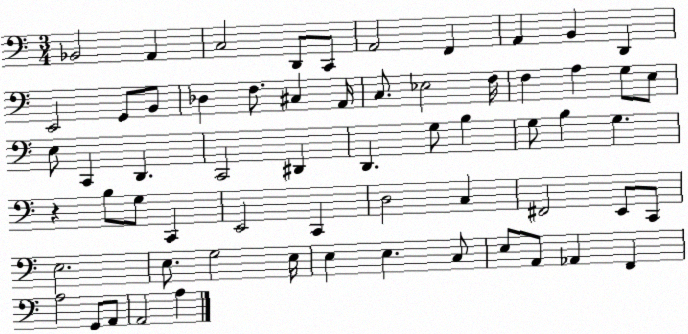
X:1
T:
M:3/4
L:1/8
K:C clef=bass
_B,,4 A,,2 | C,4 D,, C,, | A,,4 F,,2 | A,,2 B,,2 D,,2 |
E,,4 G,, B,, | _D,2 F,3/2 ^C,2 A,,/2 | C,3/2 _E,4 F,/2 | F,2 A,2 G, E, |
E, C,,2 D,,3 | C,,4 ^D,,2 | D,,3 G, B,2 | G, B,2 G,3 |
z2 B, G, C,,2 | E,,4 C,,2 | D,4 C,2 | ^F,,4 E,, C,, |
E,6 | E,3/2 G,4 E,/2 | E,2 E,3 C, | E, A,, _A,,2 F,,2 |
A,4 G,, A,, | A,,4 A,2 |]